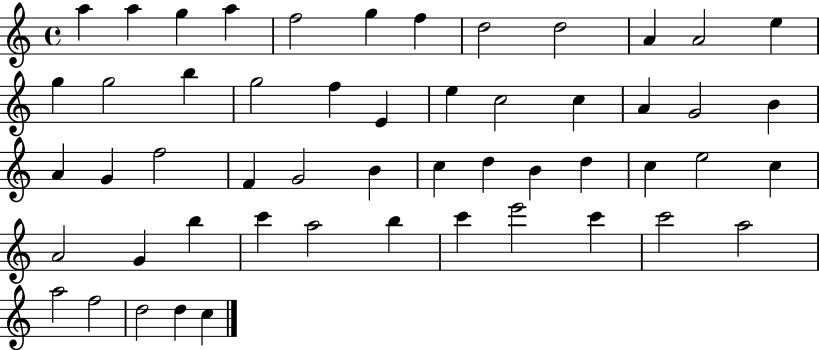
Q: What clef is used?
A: treble